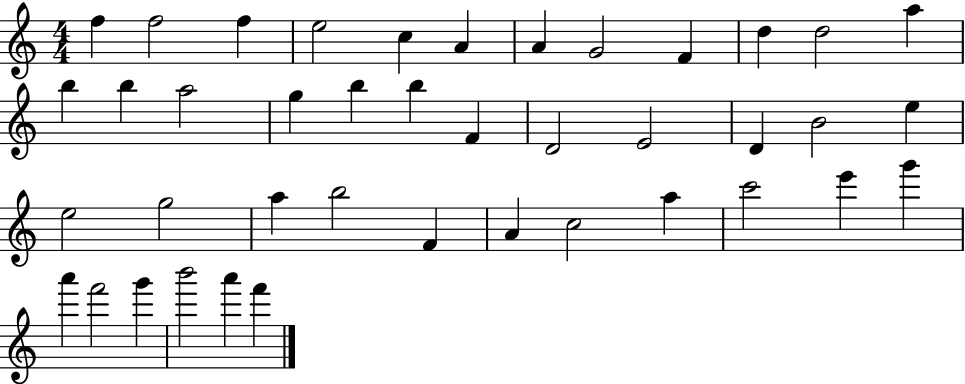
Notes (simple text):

F5/q F5/h F5/q E5/h C5/q A4/q A4/q G4/h F4/q D5/q D5/h A5/q B5/q B5/q A5/h G5/q B5/q B5/q F4/q D4/h E4/h D4/q B4/h E5/q E5/h G5/h A5/q B5/h F4/q A4/q C5/h A5/q C6/h E6/q G6/q A6/q F6/h G6/q B6/h A6/q F6/q